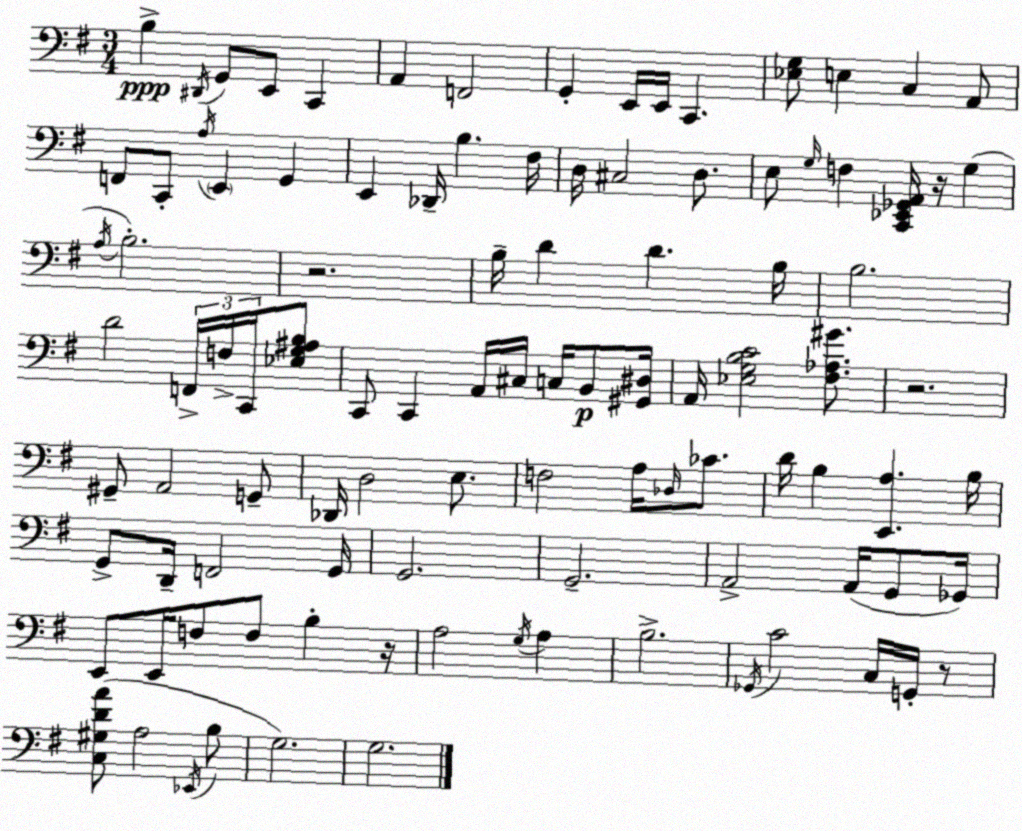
X:1
T:
M:3/4
L:1/8
K:Em clef=bass
!ppp!!accent!B,2 {/^D,,/2} G,, E,, C,,2 | A,,2 =F,,4 | .G,,2 E,,/2 E,,/2 C,,3 | [_E,G,] =E,2 C,2 A,, |
=F,, .C,, {/A,/2} E,,2 G,,2 | E,,2 !tenuto!_D,,/2 B,3 F,/2 | D,/2 ^C,4 D,3/2 | E, {G,/2} =F,2 [C,,_E,,_G,,A,,]/2 z/2 (=G,2 |
{/A,/2} .B,6) | z6 | !tenuto!B,/2 D2 D3 B,/2 | B,6 |
D4 (3!accent!=F,,/2 !accent!=F,/2 C,,/2 [_E,G,^A,B,] | C,, C,,2 A,,/2 ^C,/2 =C,/2 !p!B,, [^G,,^D,]/2 | A,,/2 [_E,G,B,C]4 [F,_A,^G]3/2 | z6 |
!tenuto!^G,, A,,4 !tenuto!=G,, | _D,,/2 =D,4 E,3/2 | =F,4 A,/2 {_D,/2} _C3/2 | D/2 B,2 [E,,A,]3 B,/2 |
!accent!G,, !tenuto!D,,/2 =F,,4 G,,/2 | G,,6 | !tenuto!G,,6 | !accent!A,,4 (A,,/2 G,, _G,,/2) |
E,, E,,/2 =F, =F, .B,2 z/2 | A,4 {/G,/2} A,2 | !accent!B,6 | {/_G,,/2} C4 C,/2 .=G,,/2 z |
([C,^G,DA] A,4 {/_E,,/2} B, | G,6) | G,6 |]